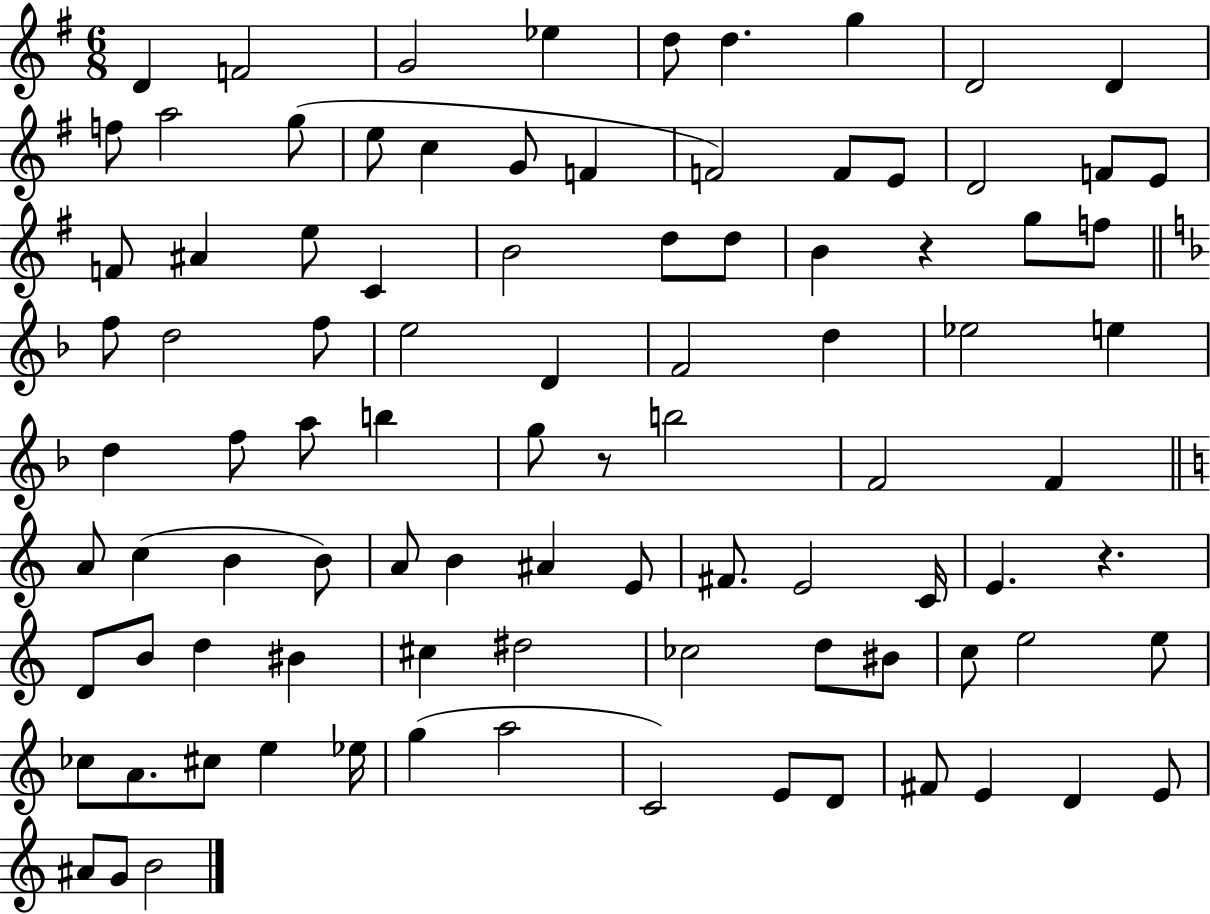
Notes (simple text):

D4/q F4/h G4/h Eb5/q D5/e D5/q. G5/q D4/h D4/q F5/e A5/h G5/e E5/e C5/q G4/e F4/q F4/h F4/e E4/e D4/h F4/e E4/e F4/e A#4/q E5/e C4/q B4/h D5/e D5/e B4/q R/q G5/e F5/e F5/e D5/h F5/e E5/h D4/q F4/h D5/q Eb5/h E5/q D5/q F5/e A5/e B5/q G5/e R/e B5/h F4/h F4/q A4/e C5/q B4/q B4/e A4/e B4/q A#4/q E4/e F#4/e. E4/h C4/s E4/q. R/q. D4/e B4/e D5/q B#4/q C#5/q D#5/h Cb5/h D5/e B#4/e C5/e E5/h E5/e Cb5/e A4/e. C#5/e E5/q Eb5/s G5/q A5/h C4/h E4/e D4/e F#4/e E4/q D4/q E4/e A#4/e G4/e B4/h